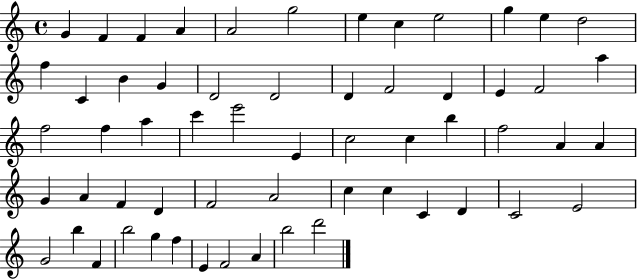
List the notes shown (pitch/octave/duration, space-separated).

G4/q F4/q F4/q A4/q A4/h G5/h E5/q C5/q E5/h G5/q E5/q D5/h F5/q C4/q B4/q G4/q D4/h D4/h D4/q F4/h D4/q E4/q F4/h A5/q F5/h F5/q A5/q C6/q E6/h E4/q C5/h C5/q B5/q F5/h A4/q A4/q G4/q A4/q F4/q D4/q F4/h A4/h C5/q C5/q C4/q D4/q C4/h E4/h G4/h B5/q F4/q B5/h G5/q F5/q E4/q F4/h A4/q B5/h D6/h